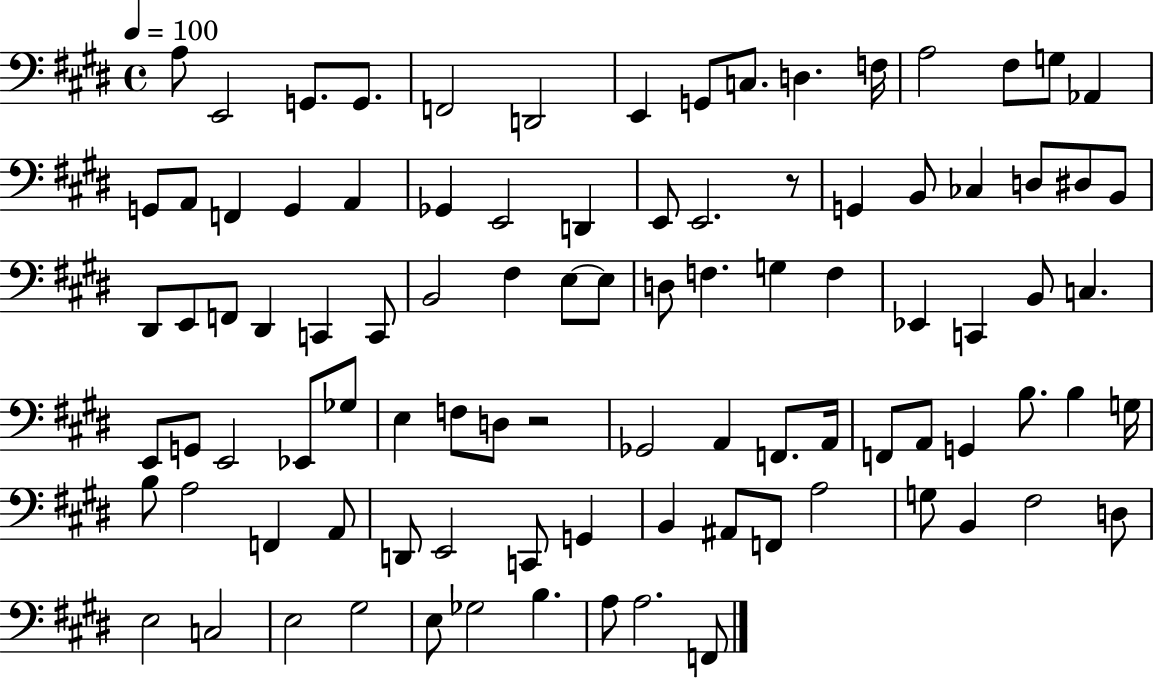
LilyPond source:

{
  \clef bass
  \time 4/4
  \defaultTimeSignature
  \key e \major
  \tempo 4 = 100
  a8 e,2 g,8. g,8. | f,2 d,2 | e,4 g,8 c8. d4. f16 | a2 fis8 g8 aes,4 | \break g,8 a,8 f,4 g,4 a,4 | ges,4 e,2 d,4 | e,8 e,2. r8 | g,4 b,8 ces4 d8 dis8 b,8 | \break dis,8 e,8 f,8 dis,4 c,4 c,8 | b,2 fis4 e8~ e8 | d8 f4. g4 f4 | ees,4 c,4 b,8 c4. | \break e,8 g,8 e,2 ees,8 ges8 | e4 f8 d8 r2 | ges,2 a,4 f,8. a,16 | f,8 a,8 g,4 b8. b4 g16 | \break b8 a2 f,4 a,8 | d,8 e,2 c,8 g,4 | b,4 ais,8 f,8 a2 | g8 b,4 fis2 d8 | \break e2 c2 | e2 gis2 | e8 ges2 b4. | a8 a2. f,8 | \break \bar "|."
}